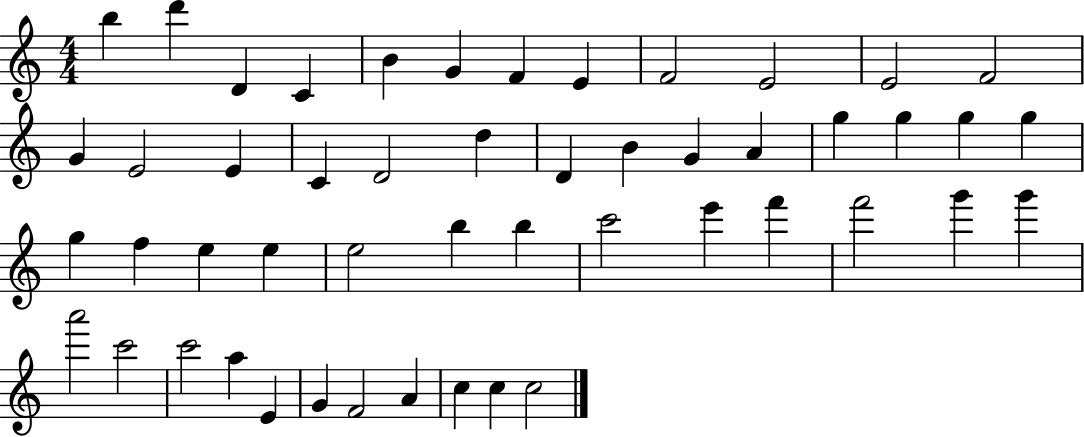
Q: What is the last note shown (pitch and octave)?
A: C5